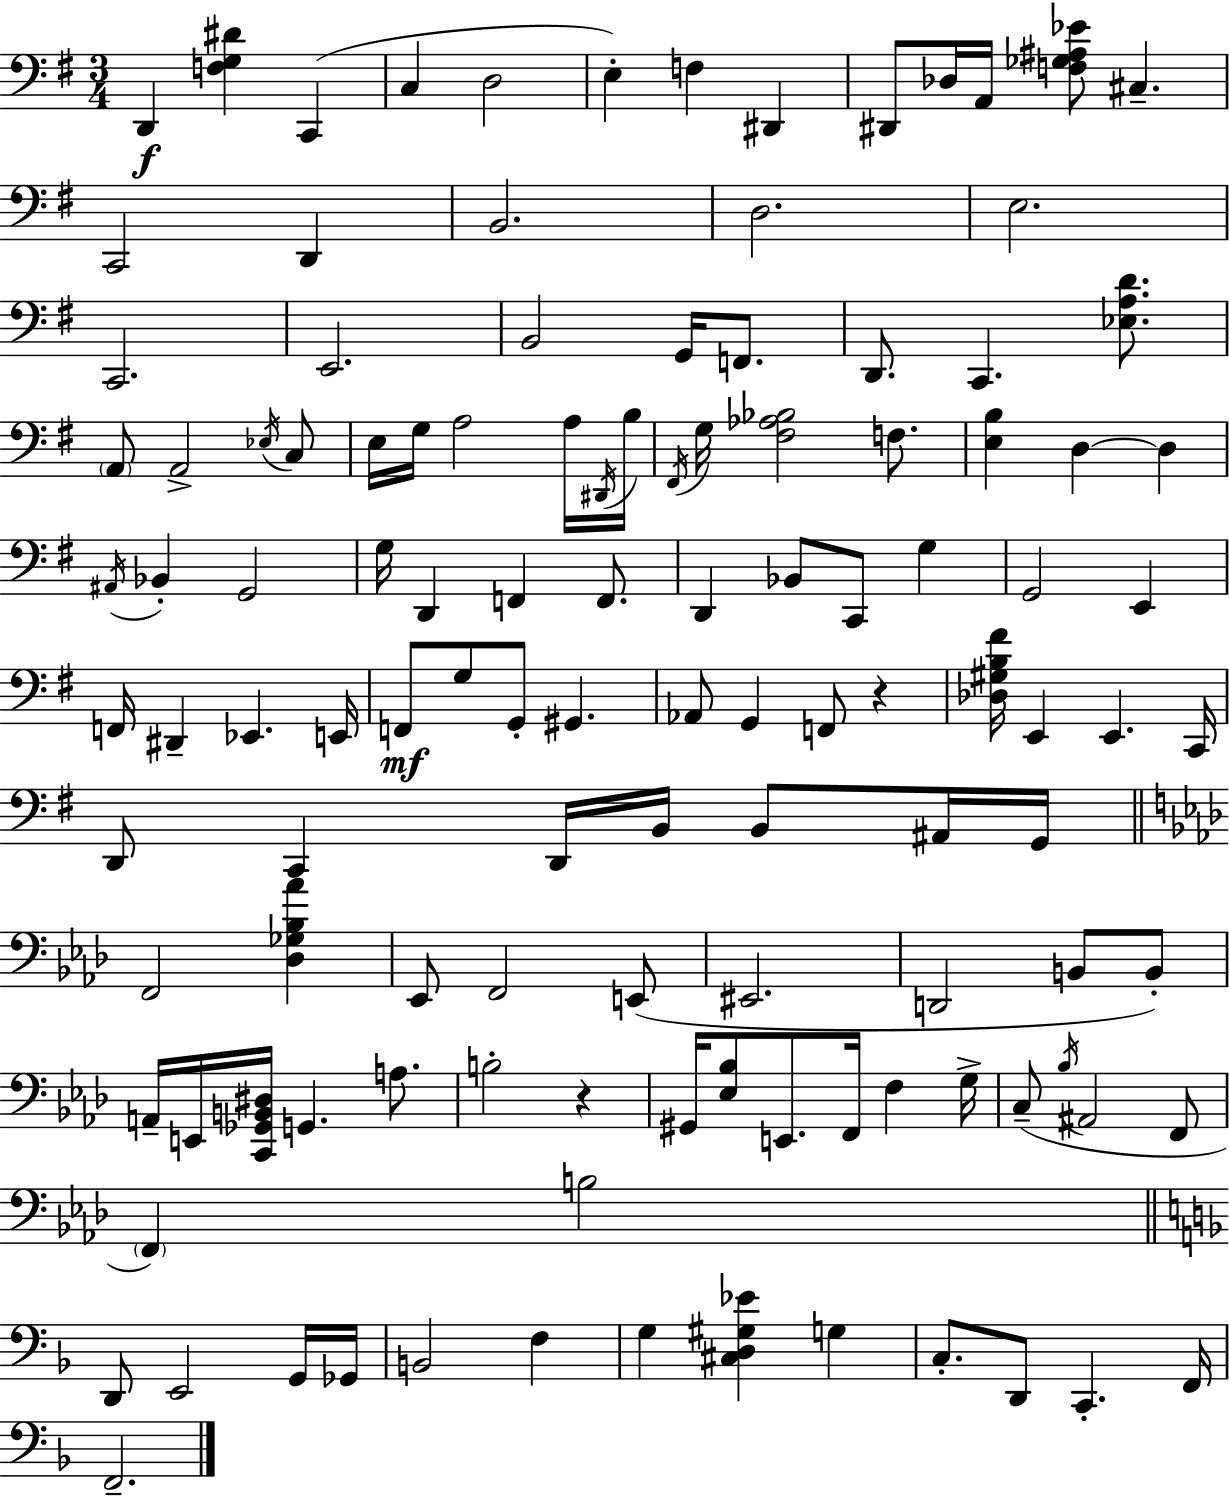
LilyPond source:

{
  \clef bass
  \numericTimeSignature
  \time 3/4
  \key e \minor
  d,4\f <f g dis'>4 c,4( | c4 d2 | e4-.) f4 dis,4 | dis,8 des16 a,16 <f ges ais ees'>8 cis4.-- | \break c,2 d,4 | b,2. | d2. | e2. | \break c,2. | e,2. | b,2 g,16 f,8. | d,8. c,4. <ees a d'>8. | \break \parenthesize a,8 a,2-> \acciaccatura { ees16 } c8 | e16 g16 a2 a16 \acciaccatura { dis,16 } b16 | \acciaccatura { fis,16 } g16 <fis aes bes>2 f8. | <e b>4 d4~ d4 | \break \acciaccatura { ais,16 } bes,4-. g,2 | g16 d,4 f,4 f,8. | d,4 bes,8 c,8 g4 | g,2 e,4 | \break f,16 dis,4-- ees,4. e,16 | f,8\mf g8 g,8-. gis,4. | aes,8 g,4 f,8 r4 | <des gis b fis'>16 e,4 e,4. c,16 | \break d,8 c,4 d,16 b,16 b,8 ais,16 g,16 | \bar "||" \break \key aes \major f,2 <des ges bes aes'>4 | ees,8 f,2 e,8( | eis,2. | d,2 b,8 b,8-.) | \break a,16-- e,16 <c, ges, b, dis>16 g,4. a8. | b2-. r4 | gis,16 <ees bes>8 e,8. f,16 f4 g16-> | c8--( \acciaccatura { bes16 } ais,2 f,8 | \break \parenthesize f,4) b2 | \bar "||" \break \key f \major d,8 e,2 g,16 ges,16 | b,2 f4 | g4 <cis d gis ees'>4 g4 | c8.-. d,8 c,4.-. f,16 | \break f,2.-- | \bar "|."
}